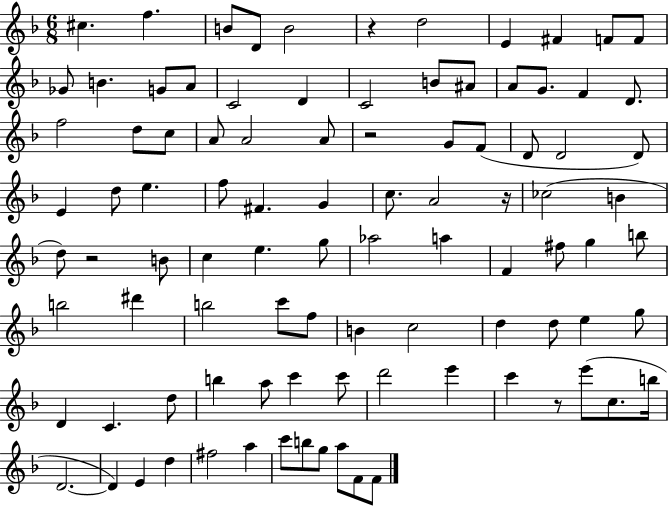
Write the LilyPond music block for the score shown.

{
  \clef treble
  \numericTimeSignature
  \time 6/8
  \key f \major
  cis''4. f''4. | b'8 d'8 b'2 | r4 d''2 | e'4 fis'4 f'8 f'8 | \break ges'8 b'4. g'8 a'8 | c'2 d'4 | c'2 b'8 ais'8 | a'8 g'8. f'4 d'8. | \break f''2 d''8 c''8 | a'8 a'2 a'8 | r2 g'8 f'8( | d'8 d'2 d'8) | \break e'4 d''8 e''4. | f''8 fis'4. g'4 | c''8. a'2 r16 | ces''2( b'4 | \break d''8) r2 b'8 | c''4 e''4. g''8 | aes''2 a''4 | f'4 fis''8 g''4 b''8 | \break b''2 dis'''4 | b''2 c'''8 f''8 | b'4 c''2 | d''4 d''8 e''4 g''8 | \break d'4 c'4. d''8 | b''4 a''8 c'''4 c'''8 | d'''2 e'''4 | c'''4 r8 e'''8( c''8. b''16 | \break d'2.~ | d'4) e'4 d''4 | fis''2 a''4 | c'''8 b''8 g''8 a''8 f'8 f'8 | \break \bar "|."
}